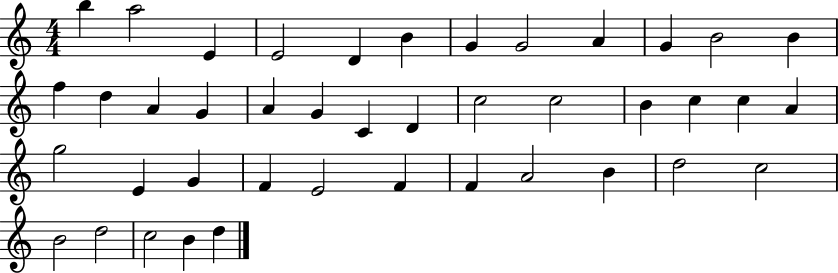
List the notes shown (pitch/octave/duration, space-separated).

B5/q A5/h E4/q E4/h D4/q B4/q G4/q G4/h A4/q G4/q B4/h B4/q F5/q D5/q A4/q G4/q A4/q G4/q C4/q D4/q C5/h C5/h B4/q C5/q C5/q A4/q G5/h E4/q G4/q F4/q E4/h F4/q F4/q A4/h B4/q D5/h C5/h B4/h D5/h C5/h B4/q D5/q